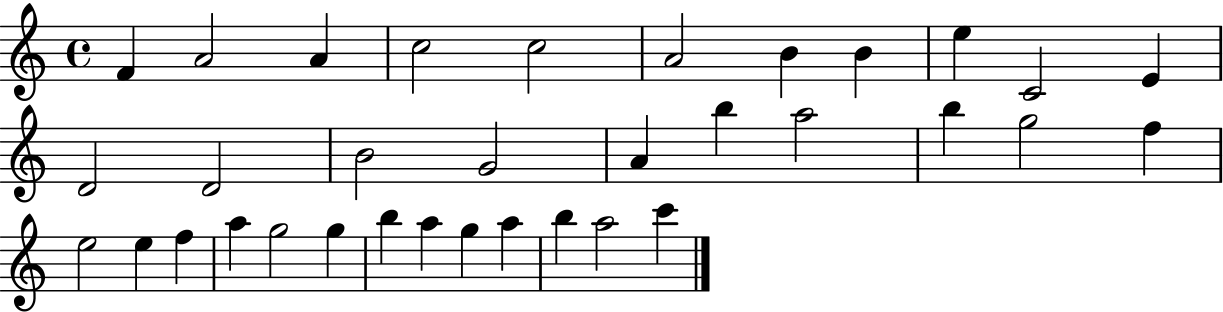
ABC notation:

X:1
T:
M:C
L:1/8
K:C
F2 A4 A2 | c4 c4 | A4 B2 B2 | e2 C4 E2 |
D4 D4 | B4 G4 | A2 b2 a4 | b2 g4 f2 |
e4 e2 f2 | a2 g4 g2 | b2 a2 g2 a2 | b2 a4 c'2 |]